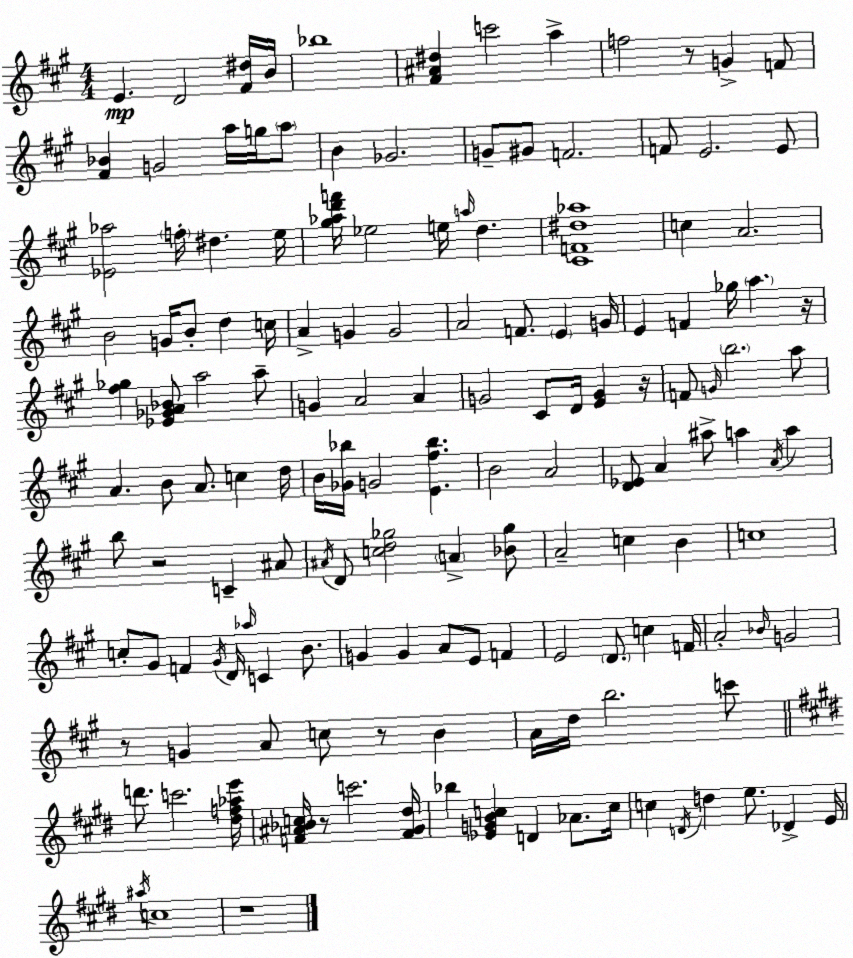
X:1
T:
M:4/4
L:1/8
K:A
!mp!E3 D4 [F^d]/2 B/2 | _b8 | [F^A^d]2 =c'4 !accent!=a2 | =f4 z !accent!=G2 =F |
[F_B]2 =G4 a/2 =g/2 a | B2 _G6 | !tenuto!=G ^G =F6 | =F E6 E |
[_E_a]4 .=f/2 ^d3 =e/2 | [g_ad'=f']/2 _e4 =e/2 {=a/2} d3 | [C=F^d_a]8 | =c2 A6 |
B4 =G/2 .B d2 =c/2 | !accent!A2 =G2 =G4 | A4 =F3/2 E2 =G/2 | E2 =F2 _g/2 a3 z/2 |
[f_g]2 [_E_GA_B] a4 !tenuto!a | =G2 A4 A2 | =G4 C D/2 [E=G]2 z/2 | =F {=G/2} b6 a |
A3 B A3/2 =c2 d/2 | B/2 [_G_b]/2 =G4 [Ef_b]3 | B4 A4 | [D_E] A2 !accent!^a =a2 {/=A/2} =a2 |
b z4 !tenuto!=C2 ^A | {/^A/2} D [=cd_g]4 !accent!=A2 [_B_g] | !tenuto!A4 =c2 B2 | =c8 |
.=c G =F2 {/G/2} D/2 {_a/2} =C2 B3/2 | =G2 =G2 A E =F2 | E4 D3/2 =c2 =F/2 | .A4 {_B/2} =G4 |
z =G2 A =c z B2 | A/2 d/2 b6 =c' ||
K:E
=d'3/2 =c'6 [^d=f_ae']/2 | [=F^A_B=c]/2 z =c'6 [=FGd]/2 | _b2 [_E=G=B=c]2 =D2 _A3/2 =c/2 | =c2 {/=D/2} =d2 e3/2 !accent!_D2 E/2 |
{/^a/2} =c8 | z8 |]